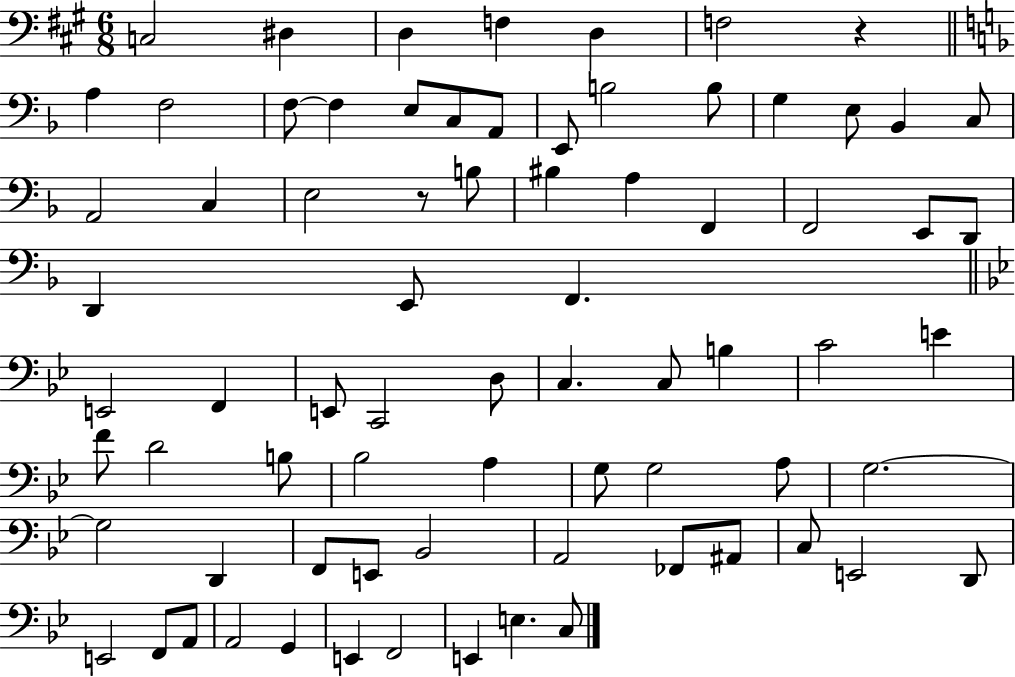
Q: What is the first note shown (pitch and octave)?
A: C3